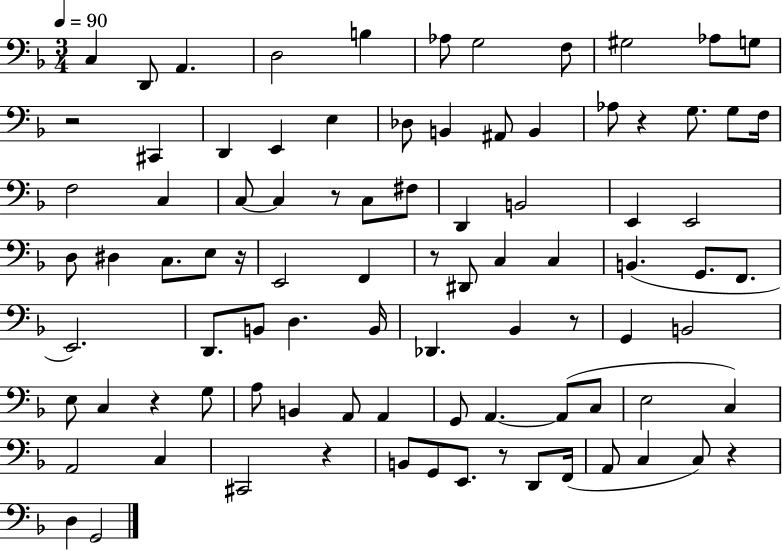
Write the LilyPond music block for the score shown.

{
  \clef bass
  \numericTimeSignature
  \time 3/4
  \key f \major
  \tempo 4 = 90
  c4 d,8 a,4. | d2 b4 | aes8 g2 f8 | gis2 aes8 g8 | \break r2 cis,4 | d,4 e,4 e4 | des8 b,4 ais,8 b,4 | aes8 r4 g8. g8 f16 | \break f2 c4 | c8~ c4 r8 c8 fis8 | d,4 b,2 | e,4 e,2 | \break d8 dis4 c8. e8 r16 | e,2 f,4 | r8 dis,8 c4 c4 | b,4.( g,8. f,8. | \break e,2.) | d,8. b,8 d4. b,16 | des,4. bes,4 r8 | g,4 b,2 | \break e8 c4 r4 g8 | a8 b,4 a,8 a,4 | g,8 a,4.~ a,8( c8 | e2 c4) | \break a,2 c4 | cis,2 r4 | b,8 g,8 e,8. r8 d,8 f,16( | a,8 c4 c8) r4 | \break d4 g,2 | \bar "|."
}